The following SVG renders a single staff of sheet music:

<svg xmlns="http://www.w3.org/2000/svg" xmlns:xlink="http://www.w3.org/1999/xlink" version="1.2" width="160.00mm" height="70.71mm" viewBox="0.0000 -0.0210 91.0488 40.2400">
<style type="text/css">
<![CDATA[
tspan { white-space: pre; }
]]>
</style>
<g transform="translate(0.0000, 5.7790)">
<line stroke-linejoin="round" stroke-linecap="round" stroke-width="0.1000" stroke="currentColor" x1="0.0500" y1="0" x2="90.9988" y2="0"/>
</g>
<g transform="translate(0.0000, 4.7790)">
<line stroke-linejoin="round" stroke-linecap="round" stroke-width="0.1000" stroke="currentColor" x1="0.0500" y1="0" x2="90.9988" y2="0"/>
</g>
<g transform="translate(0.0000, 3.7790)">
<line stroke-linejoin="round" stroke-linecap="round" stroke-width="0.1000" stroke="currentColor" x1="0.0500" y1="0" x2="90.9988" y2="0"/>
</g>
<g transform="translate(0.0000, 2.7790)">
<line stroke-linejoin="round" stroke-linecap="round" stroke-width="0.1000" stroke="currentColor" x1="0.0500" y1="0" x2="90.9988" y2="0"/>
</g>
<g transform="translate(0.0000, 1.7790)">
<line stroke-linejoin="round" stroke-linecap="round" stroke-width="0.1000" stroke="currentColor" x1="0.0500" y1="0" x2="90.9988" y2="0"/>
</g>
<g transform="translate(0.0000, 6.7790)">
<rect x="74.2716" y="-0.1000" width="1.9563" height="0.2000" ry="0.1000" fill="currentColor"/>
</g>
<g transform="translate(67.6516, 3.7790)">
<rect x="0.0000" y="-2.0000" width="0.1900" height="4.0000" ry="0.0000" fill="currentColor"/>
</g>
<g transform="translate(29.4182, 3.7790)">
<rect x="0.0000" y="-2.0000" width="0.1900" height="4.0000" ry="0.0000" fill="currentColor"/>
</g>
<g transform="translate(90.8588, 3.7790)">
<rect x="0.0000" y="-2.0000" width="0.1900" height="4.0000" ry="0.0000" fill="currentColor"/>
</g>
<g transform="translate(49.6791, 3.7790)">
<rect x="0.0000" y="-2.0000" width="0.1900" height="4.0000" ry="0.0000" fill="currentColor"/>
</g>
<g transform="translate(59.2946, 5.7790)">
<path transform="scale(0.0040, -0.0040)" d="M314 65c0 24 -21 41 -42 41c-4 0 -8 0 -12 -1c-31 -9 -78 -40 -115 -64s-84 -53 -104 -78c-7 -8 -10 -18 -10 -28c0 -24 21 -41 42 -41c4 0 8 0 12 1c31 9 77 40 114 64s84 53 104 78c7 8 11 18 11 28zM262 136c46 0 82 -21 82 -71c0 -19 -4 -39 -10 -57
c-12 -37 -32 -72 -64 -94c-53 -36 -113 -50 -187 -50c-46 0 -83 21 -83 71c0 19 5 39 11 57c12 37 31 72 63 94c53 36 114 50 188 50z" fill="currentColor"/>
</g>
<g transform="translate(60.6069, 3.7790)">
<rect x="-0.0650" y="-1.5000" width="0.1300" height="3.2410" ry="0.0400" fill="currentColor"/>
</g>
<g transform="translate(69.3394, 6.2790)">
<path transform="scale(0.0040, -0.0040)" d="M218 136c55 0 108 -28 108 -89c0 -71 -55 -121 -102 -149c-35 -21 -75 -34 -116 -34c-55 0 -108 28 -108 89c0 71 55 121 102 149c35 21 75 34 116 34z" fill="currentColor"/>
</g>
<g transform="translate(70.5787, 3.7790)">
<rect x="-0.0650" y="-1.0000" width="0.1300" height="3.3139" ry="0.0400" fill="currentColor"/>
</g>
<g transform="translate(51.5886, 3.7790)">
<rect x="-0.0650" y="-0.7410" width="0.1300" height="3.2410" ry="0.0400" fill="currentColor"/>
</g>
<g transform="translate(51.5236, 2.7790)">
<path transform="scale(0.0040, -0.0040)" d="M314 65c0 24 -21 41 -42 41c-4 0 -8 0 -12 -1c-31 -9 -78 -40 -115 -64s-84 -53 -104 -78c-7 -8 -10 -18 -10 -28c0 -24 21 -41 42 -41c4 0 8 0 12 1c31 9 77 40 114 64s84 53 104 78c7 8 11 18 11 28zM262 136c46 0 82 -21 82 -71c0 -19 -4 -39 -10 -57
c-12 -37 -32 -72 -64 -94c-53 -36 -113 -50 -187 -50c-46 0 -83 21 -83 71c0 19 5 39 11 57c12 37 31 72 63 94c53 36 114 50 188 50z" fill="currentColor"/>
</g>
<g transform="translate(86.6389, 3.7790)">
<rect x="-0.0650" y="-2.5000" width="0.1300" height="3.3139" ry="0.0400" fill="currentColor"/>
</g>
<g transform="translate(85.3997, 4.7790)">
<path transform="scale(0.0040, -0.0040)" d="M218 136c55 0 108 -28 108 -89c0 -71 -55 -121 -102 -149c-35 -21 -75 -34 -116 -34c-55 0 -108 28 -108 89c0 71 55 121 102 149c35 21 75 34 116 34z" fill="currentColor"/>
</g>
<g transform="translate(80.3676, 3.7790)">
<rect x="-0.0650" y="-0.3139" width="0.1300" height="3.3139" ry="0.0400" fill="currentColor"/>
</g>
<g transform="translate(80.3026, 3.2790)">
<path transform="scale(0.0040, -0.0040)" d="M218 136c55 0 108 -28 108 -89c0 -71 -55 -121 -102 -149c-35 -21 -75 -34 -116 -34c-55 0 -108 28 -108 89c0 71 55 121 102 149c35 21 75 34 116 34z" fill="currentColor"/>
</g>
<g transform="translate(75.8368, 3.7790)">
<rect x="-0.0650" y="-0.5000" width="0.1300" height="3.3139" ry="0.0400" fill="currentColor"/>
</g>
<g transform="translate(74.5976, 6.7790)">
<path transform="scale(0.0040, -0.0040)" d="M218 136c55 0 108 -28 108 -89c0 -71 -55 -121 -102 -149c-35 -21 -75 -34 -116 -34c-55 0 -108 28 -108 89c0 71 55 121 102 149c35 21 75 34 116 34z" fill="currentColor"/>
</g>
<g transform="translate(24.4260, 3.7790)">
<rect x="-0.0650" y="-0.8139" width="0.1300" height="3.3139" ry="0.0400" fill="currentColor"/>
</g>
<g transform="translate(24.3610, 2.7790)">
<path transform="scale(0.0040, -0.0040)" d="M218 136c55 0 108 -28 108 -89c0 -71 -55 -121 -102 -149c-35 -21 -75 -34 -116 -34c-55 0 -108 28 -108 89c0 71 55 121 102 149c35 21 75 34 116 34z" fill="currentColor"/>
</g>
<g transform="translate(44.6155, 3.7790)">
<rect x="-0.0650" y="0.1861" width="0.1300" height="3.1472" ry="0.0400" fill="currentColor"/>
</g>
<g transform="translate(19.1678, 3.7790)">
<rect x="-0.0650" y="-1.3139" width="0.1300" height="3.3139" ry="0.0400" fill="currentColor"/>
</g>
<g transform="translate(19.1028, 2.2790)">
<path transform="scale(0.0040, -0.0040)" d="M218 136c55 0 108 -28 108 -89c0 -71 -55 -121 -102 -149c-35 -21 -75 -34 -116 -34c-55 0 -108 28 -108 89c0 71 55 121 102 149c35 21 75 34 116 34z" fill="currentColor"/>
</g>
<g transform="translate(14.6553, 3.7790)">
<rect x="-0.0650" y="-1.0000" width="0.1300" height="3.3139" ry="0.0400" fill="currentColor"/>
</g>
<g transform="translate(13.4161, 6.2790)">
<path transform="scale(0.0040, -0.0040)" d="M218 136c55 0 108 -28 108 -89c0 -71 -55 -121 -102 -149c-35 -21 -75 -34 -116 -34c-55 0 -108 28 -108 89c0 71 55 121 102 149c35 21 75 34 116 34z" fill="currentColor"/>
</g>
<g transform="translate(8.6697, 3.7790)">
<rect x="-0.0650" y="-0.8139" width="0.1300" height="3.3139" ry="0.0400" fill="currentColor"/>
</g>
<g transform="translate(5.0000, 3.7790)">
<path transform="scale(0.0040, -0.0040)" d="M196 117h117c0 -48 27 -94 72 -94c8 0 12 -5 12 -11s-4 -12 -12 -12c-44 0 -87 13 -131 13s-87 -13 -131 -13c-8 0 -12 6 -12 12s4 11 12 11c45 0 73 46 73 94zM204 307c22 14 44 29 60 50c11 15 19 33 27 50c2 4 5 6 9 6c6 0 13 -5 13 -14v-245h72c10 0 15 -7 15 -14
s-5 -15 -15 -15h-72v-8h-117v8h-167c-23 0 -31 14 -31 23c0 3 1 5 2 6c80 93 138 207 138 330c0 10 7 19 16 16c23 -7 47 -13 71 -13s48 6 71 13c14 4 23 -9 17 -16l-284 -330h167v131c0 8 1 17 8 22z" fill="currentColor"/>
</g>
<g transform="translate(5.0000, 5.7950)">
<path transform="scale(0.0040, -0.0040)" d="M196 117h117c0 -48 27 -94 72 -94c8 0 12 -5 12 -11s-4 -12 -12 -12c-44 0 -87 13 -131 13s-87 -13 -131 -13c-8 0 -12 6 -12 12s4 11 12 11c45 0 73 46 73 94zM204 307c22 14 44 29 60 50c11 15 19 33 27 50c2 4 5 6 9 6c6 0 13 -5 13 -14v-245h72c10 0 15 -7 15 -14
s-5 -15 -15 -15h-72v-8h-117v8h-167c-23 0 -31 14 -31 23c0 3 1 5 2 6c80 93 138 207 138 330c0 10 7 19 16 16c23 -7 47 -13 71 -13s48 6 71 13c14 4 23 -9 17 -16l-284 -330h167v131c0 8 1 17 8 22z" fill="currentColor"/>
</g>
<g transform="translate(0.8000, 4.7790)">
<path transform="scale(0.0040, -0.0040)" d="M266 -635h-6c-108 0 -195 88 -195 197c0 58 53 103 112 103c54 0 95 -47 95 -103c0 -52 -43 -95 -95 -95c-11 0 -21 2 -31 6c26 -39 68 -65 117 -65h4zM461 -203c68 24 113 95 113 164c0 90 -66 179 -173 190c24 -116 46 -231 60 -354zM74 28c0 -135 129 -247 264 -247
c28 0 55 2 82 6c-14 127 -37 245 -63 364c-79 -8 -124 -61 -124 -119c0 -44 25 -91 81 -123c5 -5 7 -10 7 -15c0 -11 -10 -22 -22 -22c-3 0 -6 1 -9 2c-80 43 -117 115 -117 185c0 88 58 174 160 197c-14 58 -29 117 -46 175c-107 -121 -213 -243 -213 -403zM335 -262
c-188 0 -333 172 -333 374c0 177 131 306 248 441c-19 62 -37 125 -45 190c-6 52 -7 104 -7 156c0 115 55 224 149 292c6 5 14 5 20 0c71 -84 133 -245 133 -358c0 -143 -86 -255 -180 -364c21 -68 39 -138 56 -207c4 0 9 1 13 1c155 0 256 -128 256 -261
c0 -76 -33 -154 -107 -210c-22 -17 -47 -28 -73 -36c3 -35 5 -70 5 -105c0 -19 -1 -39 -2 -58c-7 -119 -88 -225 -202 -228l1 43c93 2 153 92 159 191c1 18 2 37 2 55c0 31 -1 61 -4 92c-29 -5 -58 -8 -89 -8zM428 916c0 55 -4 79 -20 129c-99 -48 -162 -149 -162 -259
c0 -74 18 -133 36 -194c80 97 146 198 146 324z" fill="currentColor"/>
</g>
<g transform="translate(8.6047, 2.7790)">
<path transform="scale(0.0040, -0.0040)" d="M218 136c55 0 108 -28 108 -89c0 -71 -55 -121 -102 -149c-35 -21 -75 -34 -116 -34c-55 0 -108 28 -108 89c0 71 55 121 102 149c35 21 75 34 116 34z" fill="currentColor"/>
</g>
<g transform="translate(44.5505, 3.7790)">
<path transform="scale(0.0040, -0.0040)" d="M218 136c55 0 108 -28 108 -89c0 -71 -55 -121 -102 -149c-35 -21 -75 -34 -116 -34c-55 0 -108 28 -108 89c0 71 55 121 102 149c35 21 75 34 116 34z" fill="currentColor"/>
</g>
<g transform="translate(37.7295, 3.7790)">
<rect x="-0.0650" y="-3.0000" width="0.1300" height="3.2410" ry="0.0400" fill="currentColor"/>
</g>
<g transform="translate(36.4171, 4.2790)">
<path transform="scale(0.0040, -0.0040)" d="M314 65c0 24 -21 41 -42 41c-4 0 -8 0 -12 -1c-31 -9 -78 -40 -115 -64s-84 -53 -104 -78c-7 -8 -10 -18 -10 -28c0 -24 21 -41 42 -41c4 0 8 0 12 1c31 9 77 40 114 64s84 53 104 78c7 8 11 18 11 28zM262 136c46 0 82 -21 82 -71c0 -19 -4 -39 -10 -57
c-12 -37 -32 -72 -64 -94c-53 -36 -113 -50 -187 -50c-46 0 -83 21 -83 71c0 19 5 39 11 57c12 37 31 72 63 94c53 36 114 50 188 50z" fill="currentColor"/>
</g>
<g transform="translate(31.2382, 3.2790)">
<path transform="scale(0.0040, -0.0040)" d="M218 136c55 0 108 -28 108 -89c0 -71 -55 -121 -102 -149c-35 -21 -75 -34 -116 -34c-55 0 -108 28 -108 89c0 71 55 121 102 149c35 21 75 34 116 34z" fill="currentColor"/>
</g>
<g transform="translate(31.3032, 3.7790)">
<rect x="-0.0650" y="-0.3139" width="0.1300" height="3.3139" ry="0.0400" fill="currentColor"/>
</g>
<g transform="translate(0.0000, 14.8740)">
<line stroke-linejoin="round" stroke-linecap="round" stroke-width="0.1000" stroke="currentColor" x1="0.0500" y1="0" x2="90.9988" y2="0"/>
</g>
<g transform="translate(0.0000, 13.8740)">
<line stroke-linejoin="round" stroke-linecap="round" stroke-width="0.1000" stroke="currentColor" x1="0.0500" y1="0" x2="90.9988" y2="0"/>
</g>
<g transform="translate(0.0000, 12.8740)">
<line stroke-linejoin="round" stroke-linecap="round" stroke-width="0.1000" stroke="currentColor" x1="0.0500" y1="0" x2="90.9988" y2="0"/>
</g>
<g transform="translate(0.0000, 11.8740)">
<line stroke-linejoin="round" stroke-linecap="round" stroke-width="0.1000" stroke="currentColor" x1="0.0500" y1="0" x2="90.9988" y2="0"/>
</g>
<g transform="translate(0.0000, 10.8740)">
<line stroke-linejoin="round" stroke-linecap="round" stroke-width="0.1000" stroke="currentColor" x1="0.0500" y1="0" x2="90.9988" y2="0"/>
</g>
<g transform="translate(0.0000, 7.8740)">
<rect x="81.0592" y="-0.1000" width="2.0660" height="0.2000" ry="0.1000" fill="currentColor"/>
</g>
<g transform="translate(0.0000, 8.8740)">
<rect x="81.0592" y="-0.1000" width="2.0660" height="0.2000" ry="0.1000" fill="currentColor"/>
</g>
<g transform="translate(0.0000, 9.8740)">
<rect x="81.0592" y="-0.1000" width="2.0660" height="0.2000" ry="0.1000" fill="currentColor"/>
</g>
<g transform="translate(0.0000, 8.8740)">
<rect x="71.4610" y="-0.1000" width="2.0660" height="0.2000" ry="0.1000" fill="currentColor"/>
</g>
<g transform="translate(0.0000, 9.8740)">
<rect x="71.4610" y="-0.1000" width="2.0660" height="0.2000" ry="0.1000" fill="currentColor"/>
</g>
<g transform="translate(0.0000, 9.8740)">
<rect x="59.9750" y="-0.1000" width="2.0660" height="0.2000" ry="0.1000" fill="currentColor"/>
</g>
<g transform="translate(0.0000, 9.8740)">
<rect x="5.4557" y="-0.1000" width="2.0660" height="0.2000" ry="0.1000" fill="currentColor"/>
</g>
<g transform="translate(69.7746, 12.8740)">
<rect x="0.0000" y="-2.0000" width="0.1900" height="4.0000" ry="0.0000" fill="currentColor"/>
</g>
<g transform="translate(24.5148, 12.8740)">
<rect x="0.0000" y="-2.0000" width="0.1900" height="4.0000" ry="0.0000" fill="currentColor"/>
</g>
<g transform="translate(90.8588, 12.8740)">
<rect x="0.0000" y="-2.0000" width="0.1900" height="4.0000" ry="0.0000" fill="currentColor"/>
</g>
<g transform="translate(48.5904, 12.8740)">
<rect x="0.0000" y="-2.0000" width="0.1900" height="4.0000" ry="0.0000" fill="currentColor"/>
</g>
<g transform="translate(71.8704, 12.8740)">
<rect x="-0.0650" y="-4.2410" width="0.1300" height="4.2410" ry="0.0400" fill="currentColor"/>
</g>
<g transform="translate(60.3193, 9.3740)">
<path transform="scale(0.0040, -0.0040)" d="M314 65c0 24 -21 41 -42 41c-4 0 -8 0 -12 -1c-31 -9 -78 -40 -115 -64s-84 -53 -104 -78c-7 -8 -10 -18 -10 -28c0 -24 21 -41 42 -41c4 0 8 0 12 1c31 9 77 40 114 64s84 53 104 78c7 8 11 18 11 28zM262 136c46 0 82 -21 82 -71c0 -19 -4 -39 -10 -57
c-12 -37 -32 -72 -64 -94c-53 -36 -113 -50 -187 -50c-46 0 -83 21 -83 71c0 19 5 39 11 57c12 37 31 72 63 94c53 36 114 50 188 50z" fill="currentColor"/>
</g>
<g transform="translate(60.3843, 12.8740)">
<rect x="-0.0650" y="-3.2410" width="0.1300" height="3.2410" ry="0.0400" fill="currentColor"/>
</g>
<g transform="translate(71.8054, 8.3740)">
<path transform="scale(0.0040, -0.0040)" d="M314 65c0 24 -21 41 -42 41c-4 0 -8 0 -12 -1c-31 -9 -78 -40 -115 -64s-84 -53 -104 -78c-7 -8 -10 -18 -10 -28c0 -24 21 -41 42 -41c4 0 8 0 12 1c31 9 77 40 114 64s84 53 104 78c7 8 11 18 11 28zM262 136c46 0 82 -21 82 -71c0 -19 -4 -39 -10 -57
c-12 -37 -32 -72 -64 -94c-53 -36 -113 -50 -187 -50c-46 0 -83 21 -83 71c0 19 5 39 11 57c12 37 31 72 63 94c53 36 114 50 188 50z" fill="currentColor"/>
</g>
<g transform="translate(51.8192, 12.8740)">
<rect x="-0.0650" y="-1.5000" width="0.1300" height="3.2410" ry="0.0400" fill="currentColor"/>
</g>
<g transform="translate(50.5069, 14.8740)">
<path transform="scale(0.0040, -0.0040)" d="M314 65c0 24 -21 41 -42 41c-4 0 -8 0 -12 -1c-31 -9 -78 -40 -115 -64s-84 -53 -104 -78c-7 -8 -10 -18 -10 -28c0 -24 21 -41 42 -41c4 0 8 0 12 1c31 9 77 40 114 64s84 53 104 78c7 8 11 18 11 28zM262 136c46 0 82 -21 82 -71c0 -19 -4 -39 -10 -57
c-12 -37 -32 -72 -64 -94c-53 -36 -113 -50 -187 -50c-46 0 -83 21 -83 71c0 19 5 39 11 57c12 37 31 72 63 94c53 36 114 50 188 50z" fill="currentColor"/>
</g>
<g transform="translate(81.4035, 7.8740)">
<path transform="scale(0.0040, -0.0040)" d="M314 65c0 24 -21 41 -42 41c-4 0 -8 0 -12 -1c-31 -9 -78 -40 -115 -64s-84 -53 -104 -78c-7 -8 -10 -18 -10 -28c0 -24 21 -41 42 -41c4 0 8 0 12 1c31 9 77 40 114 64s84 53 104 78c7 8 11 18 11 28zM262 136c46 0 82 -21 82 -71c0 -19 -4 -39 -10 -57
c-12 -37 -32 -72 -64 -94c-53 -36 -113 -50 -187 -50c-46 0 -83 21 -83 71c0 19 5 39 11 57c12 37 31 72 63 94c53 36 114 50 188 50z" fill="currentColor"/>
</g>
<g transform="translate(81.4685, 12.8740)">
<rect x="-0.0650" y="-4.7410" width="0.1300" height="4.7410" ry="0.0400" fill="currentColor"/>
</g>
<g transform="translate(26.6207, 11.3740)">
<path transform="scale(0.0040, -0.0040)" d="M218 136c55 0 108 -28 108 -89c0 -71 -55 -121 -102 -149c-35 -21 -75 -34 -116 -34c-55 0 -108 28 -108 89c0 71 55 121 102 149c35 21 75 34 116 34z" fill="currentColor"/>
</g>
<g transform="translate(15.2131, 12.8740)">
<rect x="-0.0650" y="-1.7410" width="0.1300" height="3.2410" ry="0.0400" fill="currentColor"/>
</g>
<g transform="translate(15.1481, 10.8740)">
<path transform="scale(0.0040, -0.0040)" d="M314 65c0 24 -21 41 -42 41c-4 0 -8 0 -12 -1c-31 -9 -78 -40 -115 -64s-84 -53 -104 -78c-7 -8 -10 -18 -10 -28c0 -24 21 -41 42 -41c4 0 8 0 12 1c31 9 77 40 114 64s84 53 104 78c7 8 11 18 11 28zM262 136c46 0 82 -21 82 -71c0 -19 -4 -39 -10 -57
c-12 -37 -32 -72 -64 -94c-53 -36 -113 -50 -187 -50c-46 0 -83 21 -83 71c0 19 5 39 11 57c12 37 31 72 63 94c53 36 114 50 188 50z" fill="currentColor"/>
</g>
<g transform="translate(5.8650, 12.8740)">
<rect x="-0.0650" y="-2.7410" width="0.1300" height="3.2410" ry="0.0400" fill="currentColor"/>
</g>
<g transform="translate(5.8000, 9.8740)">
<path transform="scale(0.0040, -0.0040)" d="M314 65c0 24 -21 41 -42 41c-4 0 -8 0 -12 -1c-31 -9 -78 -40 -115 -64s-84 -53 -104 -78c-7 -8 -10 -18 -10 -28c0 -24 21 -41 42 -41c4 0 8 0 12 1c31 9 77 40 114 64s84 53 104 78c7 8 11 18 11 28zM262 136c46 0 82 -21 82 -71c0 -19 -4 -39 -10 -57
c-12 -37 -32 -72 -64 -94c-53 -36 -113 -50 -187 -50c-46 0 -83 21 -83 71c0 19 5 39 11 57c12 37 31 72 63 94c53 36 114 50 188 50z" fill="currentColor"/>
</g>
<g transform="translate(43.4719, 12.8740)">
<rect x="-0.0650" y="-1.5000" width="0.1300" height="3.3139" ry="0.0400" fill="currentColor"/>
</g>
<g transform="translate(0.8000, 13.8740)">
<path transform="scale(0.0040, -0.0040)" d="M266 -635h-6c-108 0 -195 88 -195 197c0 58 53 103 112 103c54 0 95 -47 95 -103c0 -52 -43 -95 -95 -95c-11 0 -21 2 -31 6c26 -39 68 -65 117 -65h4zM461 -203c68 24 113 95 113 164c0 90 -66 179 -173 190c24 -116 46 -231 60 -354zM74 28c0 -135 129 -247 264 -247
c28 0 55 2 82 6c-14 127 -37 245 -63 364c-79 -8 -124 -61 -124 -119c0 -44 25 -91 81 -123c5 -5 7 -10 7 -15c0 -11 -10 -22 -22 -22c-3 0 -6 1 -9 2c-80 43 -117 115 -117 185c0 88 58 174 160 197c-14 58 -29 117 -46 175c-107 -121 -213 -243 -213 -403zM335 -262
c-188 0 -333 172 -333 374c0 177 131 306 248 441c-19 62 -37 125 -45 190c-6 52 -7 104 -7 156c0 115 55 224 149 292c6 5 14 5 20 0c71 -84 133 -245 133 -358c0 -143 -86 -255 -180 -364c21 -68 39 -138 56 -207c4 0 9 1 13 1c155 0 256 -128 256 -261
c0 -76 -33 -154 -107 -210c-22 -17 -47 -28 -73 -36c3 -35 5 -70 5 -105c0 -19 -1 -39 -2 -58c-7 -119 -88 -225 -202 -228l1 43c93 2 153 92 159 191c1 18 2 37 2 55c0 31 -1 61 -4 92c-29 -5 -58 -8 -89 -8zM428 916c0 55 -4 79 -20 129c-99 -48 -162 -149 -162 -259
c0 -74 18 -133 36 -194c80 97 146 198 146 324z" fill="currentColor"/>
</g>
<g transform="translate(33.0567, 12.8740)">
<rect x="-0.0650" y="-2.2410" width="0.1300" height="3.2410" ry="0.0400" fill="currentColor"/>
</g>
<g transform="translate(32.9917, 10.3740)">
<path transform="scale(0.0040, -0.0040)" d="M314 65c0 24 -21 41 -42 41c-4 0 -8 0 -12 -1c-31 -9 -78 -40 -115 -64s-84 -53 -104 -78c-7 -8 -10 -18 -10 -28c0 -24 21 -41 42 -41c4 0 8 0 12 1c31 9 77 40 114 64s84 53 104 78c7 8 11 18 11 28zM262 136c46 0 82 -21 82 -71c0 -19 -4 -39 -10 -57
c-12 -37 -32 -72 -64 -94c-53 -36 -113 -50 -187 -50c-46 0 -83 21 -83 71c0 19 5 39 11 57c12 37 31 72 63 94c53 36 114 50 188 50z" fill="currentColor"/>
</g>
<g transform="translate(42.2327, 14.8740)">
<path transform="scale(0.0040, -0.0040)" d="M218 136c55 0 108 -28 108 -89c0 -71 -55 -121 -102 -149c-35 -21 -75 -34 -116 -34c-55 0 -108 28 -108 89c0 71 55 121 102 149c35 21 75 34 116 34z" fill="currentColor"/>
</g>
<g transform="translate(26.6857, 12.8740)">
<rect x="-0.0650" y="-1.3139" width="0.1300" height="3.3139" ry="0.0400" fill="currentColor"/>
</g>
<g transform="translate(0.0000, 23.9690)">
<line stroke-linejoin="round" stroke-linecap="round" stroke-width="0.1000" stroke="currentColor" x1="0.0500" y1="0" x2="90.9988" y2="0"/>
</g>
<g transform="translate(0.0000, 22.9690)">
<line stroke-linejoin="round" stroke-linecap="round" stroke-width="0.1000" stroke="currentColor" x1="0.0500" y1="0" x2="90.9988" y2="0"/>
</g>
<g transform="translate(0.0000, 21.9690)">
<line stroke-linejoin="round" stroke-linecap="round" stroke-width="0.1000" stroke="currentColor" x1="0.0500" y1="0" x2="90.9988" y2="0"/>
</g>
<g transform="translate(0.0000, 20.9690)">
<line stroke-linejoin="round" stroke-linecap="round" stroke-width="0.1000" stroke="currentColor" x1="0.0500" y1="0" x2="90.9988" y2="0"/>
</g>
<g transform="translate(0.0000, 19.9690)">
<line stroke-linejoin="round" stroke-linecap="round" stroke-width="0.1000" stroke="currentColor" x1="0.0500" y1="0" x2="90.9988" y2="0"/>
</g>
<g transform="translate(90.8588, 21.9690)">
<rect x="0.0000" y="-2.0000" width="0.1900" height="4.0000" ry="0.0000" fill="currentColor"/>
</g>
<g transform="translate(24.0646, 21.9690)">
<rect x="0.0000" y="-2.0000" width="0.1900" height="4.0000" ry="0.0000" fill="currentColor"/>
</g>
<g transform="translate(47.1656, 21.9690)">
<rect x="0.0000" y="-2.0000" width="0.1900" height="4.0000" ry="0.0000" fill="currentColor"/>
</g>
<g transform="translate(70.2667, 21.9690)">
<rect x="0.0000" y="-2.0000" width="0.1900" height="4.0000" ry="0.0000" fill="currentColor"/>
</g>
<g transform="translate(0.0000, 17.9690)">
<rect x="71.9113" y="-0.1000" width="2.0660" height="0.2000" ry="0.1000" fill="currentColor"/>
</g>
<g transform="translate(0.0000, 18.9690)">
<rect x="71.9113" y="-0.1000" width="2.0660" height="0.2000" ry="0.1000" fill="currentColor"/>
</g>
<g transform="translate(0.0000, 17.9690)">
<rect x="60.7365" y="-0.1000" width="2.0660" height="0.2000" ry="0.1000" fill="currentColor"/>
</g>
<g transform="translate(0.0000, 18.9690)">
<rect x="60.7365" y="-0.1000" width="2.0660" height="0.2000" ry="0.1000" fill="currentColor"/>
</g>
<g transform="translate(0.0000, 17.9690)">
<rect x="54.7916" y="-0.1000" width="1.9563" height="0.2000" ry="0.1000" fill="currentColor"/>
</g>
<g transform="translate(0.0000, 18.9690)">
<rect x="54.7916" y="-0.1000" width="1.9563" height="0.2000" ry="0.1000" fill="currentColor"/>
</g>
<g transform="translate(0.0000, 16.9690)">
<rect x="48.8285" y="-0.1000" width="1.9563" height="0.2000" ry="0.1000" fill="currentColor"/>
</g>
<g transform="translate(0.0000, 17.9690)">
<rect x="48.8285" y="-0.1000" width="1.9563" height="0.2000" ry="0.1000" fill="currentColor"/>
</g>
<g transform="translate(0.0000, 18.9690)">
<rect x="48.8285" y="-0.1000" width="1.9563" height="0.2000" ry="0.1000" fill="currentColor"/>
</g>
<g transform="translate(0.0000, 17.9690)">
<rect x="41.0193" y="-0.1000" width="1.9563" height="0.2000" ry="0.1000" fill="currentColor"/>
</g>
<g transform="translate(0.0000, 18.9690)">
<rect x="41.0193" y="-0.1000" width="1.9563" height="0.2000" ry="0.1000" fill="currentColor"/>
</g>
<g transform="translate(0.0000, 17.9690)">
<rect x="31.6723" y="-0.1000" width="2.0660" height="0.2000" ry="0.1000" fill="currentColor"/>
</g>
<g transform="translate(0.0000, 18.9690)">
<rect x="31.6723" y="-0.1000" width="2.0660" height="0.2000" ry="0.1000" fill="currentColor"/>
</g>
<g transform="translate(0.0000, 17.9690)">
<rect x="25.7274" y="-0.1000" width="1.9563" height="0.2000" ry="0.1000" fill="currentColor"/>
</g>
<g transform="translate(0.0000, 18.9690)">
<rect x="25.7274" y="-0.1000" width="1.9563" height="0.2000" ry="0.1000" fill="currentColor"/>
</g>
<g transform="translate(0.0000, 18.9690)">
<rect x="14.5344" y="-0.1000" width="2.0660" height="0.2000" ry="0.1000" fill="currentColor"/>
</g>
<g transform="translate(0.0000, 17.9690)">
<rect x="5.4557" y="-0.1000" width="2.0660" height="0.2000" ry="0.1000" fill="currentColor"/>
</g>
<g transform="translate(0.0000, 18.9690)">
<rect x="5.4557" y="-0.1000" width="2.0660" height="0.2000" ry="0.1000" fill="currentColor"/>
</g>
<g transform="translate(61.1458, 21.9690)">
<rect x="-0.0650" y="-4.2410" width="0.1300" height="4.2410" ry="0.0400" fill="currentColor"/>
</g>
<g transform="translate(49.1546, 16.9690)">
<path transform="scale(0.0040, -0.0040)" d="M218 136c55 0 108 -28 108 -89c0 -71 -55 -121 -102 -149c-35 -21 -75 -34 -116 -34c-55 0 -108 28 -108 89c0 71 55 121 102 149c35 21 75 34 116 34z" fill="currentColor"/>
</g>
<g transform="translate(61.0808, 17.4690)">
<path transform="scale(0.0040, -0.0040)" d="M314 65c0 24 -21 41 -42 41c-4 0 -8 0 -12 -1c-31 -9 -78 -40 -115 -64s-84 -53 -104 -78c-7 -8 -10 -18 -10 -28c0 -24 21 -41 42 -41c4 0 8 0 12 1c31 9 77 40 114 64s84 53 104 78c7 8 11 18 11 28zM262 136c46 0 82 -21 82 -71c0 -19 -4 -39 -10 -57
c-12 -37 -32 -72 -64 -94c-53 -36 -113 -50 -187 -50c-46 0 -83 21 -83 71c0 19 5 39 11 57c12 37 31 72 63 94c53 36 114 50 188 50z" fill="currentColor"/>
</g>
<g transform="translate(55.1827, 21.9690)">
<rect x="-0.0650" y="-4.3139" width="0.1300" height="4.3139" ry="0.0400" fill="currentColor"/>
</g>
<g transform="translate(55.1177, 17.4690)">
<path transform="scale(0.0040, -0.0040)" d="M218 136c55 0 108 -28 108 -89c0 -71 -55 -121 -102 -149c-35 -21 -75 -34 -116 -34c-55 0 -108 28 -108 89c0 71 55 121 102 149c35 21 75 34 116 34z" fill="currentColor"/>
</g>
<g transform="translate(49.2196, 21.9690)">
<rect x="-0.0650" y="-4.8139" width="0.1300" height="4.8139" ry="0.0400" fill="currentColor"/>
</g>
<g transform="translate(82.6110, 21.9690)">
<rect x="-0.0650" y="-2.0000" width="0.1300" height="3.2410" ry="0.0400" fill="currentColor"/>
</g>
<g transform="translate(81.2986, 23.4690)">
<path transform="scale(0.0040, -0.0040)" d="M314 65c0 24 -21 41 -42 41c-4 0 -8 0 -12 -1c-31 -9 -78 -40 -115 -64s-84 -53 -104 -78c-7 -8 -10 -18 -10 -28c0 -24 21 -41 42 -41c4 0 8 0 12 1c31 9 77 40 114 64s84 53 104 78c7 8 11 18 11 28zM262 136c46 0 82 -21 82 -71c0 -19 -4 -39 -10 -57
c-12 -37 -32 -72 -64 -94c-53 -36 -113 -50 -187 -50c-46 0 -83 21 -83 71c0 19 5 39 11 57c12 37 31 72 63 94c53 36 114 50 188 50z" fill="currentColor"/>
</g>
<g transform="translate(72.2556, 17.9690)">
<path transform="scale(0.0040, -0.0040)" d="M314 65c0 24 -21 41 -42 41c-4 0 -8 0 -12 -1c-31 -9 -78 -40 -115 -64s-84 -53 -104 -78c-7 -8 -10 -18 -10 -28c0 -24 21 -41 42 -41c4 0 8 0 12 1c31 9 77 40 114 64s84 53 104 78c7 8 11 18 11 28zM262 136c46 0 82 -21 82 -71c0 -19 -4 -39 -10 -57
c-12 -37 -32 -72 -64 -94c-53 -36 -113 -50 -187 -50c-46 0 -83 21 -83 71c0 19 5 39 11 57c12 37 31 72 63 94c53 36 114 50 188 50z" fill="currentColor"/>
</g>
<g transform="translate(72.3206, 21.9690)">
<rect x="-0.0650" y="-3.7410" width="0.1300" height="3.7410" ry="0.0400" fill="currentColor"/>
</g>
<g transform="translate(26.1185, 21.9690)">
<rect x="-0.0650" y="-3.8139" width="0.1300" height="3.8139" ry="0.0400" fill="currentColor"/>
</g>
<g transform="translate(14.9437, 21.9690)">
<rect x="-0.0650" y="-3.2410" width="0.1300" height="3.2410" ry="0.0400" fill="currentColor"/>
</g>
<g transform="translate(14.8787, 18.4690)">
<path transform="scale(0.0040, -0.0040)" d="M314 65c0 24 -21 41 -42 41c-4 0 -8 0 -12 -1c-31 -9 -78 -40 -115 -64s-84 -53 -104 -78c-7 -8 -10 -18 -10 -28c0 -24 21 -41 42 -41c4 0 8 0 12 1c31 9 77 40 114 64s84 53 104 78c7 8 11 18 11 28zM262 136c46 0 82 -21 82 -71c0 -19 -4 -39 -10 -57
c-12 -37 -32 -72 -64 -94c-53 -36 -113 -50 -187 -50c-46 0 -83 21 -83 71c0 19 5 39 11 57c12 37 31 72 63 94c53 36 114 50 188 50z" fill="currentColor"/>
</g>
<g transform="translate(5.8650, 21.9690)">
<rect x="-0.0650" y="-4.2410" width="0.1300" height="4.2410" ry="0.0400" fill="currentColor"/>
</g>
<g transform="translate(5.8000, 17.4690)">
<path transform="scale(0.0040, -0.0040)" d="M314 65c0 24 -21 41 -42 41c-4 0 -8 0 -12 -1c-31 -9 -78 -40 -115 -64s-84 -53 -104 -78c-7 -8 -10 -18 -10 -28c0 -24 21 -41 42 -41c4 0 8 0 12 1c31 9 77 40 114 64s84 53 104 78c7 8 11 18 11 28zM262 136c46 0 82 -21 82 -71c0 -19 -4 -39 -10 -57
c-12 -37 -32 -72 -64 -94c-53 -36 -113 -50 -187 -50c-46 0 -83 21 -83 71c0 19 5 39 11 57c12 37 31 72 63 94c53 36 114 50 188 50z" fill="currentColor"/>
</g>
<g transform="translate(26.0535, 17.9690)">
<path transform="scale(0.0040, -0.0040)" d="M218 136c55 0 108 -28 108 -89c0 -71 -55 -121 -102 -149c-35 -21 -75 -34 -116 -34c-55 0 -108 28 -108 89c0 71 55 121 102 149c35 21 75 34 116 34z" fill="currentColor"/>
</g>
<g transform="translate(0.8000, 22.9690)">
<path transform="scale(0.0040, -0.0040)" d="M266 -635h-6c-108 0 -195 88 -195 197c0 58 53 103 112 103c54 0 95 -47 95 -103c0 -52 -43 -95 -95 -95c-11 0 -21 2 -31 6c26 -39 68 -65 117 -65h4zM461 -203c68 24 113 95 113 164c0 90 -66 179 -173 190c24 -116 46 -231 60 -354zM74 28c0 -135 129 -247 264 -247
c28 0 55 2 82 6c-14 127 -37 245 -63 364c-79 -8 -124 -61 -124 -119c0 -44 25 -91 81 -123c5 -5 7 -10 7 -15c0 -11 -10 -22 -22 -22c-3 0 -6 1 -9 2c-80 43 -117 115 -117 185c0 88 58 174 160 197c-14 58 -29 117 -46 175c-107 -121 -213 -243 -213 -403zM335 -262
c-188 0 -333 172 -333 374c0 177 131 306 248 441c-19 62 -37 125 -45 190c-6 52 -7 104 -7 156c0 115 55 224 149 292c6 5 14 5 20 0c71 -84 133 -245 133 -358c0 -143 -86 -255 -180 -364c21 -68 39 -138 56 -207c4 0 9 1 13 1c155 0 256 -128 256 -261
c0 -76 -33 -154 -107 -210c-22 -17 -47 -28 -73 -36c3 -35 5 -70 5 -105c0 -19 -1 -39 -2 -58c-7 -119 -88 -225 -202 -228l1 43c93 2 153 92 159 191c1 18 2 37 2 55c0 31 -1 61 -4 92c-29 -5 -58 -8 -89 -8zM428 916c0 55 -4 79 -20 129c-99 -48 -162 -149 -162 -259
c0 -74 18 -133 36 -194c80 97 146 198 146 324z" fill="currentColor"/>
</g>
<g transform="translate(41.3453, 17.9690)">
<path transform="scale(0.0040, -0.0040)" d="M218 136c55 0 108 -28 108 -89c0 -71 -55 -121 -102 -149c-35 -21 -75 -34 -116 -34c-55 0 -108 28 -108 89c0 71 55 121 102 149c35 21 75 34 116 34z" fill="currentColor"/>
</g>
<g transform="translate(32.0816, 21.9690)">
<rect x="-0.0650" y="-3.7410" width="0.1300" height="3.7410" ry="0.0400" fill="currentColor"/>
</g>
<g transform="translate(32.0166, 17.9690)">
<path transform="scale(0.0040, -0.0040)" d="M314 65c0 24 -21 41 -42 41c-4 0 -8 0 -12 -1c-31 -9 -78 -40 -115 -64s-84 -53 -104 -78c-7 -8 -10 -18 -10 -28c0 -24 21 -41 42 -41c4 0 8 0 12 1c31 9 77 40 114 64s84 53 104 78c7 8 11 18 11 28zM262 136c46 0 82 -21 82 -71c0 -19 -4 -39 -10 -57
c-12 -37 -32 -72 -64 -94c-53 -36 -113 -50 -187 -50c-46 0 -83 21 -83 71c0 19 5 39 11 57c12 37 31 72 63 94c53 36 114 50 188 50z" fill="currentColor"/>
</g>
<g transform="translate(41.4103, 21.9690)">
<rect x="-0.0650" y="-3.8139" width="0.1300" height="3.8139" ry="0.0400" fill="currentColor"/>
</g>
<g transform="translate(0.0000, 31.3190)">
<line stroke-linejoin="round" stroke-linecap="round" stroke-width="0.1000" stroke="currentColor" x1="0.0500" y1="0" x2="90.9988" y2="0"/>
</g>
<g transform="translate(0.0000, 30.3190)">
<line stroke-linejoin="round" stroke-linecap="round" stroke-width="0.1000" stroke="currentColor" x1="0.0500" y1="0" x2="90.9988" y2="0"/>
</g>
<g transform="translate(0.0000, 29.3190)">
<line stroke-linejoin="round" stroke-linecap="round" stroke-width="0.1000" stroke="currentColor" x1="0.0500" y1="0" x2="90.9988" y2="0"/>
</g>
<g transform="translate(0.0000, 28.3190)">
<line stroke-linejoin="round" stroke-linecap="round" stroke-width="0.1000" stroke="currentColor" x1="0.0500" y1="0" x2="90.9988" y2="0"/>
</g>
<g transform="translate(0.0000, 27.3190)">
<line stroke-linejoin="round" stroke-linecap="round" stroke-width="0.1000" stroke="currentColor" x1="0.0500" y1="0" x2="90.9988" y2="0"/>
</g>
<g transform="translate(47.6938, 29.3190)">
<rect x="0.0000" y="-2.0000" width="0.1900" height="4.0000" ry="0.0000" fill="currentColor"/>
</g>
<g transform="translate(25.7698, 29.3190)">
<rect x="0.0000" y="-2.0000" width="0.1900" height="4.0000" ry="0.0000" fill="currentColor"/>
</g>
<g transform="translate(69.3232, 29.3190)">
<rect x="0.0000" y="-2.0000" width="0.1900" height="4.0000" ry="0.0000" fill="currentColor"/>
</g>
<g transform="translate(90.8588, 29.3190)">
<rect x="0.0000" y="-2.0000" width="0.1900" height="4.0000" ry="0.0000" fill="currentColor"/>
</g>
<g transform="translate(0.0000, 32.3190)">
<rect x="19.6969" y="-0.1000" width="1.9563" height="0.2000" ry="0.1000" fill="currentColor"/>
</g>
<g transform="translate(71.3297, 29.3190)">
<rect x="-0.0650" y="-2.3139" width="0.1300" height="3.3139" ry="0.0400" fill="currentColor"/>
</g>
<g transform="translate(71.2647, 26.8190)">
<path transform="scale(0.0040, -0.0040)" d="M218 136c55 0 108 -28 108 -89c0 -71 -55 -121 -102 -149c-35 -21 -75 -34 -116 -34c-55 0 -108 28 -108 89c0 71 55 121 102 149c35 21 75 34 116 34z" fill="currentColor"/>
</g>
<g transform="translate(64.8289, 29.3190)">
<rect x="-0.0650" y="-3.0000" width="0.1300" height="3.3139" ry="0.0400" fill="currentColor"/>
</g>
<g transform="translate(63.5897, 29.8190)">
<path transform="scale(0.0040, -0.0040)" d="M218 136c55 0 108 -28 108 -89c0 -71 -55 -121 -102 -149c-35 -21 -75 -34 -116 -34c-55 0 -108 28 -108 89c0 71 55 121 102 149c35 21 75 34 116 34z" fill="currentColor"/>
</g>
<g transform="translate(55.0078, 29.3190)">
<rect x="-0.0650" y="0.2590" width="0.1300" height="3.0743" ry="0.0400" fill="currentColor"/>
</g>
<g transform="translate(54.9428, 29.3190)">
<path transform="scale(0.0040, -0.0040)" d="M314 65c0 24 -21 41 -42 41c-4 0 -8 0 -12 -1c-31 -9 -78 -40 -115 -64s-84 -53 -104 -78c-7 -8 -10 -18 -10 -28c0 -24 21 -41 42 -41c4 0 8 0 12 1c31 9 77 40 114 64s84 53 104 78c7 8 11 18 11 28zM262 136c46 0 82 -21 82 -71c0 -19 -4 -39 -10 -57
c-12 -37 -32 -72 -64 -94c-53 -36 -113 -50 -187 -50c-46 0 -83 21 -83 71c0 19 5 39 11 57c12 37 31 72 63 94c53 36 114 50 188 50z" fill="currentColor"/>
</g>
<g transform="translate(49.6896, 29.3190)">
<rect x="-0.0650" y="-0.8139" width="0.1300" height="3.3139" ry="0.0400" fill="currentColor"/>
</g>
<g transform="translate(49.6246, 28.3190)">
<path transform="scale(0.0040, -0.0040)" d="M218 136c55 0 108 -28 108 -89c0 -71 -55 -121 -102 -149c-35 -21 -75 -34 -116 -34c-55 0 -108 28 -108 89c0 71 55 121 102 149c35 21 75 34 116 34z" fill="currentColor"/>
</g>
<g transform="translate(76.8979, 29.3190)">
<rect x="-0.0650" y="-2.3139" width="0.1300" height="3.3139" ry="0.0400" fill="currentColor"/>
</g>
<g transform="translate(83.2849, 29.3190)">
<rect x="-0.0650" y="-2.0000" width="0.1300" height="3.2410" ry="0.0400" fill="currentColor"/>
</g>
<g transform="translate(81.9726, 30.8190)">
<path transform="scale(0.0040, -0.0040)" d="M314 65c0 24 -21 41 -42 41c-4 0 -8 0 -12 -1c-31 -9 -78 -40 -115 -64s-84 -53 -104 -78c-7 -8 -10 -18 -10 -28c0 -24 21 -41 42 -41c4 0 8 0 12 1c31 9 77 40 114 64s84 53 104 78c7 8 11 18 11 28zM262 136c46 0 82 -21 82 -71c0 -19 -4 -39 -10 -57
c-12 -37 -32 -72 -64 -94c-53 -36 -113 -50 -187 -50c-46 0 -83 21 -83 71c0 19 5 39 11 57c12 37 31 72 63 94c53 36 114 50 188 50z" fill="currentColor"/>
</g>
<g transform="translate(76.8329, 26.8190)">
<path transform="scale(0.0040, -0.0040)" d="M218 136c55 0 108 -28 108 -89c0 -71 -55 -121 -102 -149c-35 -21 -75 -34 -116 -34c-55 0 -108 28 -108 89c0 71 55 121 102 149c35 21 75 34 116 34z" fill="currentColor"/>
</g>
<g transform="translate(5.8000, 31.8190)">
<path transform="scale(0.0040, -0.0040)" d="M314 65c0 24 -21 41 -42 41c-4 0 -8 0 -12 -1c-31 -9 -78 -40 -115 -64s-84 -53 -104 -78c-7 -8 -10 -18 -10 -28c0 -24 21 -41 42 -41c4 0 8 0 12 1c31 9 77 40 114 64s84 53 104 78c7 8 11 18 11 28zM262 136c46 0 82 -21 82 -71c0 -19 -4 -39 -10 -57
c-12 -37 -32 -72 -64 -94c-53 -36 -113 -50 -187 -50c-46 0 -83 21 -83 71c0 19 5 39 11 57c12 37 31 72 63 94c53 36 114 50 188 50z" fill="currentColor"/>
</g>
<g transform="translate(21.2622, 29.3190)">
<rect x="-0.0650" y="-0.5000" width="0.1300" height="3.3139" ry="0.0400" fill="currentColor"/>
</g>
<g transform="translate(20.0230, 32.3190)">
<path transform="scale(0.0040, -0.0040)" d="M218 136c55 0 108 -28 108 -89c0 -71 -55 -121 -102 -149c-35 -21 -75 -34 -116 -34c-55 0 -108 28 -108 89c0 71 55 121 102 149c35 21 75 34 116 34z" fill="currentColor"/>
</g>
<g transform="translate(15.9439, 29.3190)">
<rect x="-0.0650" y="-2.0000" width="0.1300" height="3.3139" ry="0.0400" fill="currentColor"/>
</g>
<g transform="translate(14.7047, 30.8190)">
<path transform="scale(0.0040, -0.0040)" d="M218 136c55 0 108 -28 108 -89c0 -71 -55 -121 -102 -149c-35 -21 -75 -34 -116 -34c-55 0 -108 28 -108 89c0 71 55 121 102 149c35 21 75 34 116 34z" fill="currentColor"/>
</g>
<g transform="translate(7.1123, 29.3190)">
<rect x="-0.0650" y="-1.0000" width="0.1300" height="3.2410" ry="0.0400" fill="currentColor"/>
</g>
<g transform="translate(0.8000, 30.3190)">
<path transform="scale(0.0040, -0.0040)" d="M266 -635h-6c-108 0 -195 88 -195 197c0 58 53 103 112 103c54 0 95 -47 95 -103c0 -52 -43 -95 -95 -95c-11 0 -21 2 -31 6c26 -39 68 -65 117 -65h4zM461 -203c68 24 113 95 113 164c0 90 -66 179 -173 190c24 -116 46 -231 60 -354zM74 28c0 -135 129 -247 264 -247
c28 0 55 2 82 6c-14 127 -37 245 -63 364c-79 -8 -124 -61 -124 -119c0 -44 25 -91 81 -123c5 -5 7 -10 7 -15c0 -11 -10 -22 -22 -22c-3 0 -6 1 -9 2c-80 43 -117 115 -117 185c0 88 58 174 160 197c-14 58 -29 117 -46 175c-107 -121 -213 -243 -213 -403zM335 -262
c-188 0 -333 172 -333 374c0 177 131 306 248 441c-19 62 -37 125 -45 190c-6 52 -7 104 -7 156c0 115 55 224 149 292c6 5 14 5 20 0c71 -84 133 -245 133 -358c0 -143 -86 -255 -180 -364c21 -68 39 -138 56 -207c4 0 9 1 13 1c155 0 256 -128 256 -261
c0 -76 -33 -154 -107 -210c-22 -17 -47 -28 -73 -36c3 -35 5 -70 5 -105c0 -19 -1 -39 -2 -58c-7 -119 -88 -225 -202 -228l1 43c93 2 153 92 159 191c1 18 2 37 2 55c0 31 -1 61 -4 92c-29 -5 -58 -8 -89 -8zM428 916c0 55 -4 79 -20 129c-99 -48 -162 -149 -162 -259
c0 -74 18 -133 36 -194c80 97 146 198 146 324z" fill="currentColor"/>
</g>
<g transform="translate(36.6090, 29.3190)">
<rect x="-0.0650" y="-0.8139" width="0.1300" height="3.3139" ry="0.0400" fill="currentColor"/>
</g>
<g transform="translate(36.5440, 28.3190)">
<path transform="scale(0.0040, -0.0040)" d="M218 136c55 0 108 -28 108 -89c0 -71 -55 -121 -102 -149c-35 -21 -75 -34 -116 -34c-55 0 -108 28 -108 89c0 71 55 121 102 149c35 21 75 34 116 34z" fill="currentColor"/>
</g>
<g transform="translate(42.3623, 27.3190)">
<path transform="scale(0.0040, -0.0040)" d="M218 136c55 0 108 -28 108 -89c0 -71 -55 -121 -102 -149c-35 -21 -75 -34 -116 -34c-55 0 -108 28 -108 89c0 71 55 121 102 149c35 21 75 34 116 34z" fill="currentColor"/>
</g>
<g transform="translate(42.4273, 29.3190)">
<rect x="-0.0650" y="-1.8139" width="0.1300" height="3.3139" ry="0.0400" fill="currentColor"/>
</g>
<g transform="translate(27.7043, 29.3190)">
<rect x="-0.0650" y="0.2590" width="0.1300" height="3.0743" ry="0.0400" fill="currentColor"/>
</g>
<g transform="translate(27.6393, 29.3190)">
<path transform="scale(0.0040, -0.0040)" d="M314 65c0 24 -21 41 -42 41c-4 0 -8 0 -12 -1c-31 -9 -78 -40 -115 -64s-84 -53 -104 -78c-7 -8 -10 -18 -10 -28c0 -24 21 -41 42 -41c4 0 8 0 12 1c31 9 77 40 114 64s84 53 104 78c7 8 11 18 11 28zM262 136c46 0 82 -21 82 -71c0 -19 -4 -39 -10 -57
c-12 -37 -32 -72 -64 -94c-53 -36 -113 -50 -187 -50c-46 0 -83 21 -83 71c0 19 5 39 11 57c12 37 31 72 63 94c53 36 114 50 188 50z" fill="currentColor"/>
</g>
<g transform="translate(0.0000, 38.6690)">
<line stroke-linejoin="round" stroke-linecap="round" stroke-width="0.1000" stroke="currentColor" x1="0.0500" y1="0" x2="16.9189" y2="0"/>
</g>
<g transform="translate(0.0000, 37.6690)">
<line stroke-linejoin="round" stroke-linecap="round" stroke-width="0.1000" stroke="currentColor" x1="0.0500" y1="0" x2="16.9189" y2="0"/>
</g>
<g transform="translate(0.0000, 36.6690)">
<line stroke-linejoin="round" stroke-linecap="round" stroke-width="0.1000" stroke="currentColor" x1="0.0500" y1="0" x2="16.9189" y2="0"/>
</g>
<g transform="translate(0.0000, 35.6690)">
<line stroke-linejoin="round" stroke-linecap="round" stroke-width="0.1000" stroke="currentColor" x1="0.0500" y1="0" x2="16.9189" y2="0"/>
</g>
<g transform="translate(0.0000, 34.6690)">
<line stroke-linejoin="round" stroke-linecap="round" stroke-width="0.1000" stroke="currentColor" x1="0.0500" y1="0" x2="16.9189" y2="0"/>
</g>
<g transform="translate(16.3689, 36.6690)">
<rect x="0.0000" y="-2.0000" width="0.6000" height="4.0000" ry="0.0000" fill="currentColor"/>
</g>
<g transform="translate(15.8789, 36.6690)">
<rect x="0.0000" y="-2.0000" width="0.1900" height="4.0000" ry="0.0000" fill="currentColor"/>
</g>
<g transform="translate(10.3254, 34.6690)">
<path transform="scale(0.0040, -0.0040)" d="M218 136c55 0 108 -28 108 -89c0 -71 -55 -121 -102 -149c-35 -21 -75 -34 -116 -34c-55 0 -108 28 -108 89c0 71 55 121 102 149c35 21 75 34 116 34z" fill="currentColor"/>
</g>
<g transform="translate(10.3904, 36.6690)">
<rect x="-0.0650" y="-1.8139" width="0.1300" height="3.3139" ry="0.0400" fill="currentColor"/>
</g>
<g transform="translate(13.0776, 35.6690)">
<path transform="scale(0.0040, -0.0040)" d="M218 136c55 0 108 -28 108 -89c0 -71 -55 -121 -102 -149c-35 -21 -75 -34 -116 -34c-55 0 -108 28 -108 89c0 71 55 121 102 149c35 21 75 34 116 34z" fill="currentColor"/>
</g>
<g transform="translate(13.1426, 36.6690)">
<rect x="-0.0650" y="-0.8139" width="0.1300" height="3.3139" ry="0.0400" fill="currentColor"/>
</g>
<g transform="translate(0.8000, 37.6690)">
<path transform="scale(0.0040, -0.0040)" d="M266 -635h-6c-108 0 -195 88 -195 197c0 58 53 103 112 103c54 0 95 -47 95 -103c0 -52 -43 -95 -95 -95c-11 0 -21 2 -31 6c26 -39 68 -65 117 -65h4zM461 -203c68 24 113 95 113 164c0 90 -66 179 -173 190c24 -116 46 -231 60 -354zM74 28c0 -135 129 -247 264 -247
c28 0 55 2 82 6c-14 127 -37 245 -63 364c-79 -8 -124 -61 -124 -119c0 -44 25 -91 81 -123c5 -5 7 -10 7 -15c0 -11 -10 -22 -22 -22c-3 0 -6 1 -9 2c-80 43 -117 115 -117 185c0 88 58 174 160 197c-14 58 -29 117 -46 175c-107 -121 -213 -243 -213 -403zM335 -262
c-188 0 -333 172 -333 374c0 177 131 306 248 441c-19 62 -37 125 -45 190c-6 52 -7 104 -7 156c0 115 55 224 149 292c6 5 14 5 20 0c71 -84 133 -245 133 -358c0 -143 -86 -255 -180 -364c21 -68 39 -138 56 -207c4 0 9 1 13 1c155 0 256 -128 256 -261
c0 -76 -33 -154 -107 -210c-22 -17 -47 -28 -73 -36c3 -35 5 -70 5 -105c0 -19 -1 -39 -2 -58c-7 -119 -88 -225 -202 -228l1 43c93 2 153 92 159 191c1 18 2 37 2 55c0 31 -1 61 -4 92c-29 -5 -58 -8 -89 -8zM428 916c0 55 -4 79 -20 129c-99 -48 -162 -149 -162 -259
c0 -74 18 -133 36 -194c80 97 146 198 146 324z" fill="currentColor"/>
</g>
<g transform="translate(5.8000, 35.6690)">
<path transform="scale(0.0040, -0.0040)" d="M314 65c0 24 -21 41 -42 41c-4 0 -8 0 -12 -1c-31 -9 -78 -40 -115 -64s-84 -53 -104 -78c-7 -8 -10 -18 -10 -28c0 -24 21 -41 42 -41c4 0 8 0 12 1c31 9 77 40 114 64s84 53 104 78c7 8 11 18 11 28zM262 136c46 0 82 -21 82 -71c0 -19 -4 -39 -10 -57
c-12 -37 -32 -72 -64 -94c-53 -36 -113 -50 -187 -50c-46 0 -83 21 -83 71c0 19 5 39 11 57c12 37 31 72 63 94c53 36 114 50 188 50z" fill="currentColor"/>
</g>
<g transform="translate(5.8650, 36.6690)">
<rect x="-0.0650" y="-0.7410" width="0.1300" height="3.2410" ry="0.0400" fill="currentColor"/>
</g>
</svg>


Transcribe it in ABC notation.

X:1
T:
M:4/4
L:1/8
K:C
d2 D2 e2 d2 | c2 A4 B2 | d4 E4 | D2 C2 c2 G2 |
a4 f4 | e2 g4 E2 | E4 b4 | d'4 e'4 |
d'4 b4 | c'2 c'4 c'2 | e'2 d'2 d'4 | c'4 F4 |
D4 F2 C2 | B4 d2 f2 | d2 B4 A2 | g2 g2 F4 |
d4 f2 d2 |]